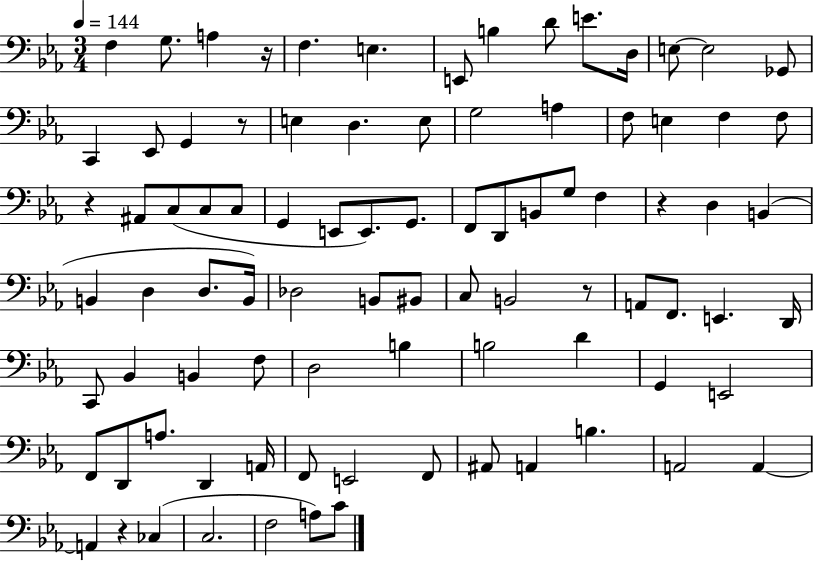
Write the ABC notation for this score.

X:1
T:
M:3/4
L:1/8
Q:1/4=144
K:Eb clef=bass
F,2 G,3/2 =A,2 z/2 | F,3 =E,3 | =E,, =B,2 D =E3/2 D,/2 | =E,- =E,4 _G,, |
C,,2 E,, G,,2 z | =E,2 D,3 =E, | G,4 =A,2 | F, =E,2 F,2 F, |
z2 ^A,, (C, C, C, | G,,2 =E,, =E,,3/2) G,,3/2 | F,, D,, =B,, G, F,2 | z2 D,2 (=B,,2 |
=B,,2 D,2 D,3/2 =B,,/2) | _D,4 =B,, ^B,, | C, =B,,4 z | =A,, F,,3/2 =E,,3 D,,/2 |
C,, B,,2 =B,,2 F, | D,4 =B,2 | =B,4 D2 | G,,2 =E,,4 |
F,, D,, =A,3/2 D,,2 =A,,/2 | F,, =E,,4 F,, | ^A,, =A,,2 =B,3 | =A,,4 =A,,2- |
=A,,2 z2 (_C,2 | C,6 | F,4 =A,) C |]